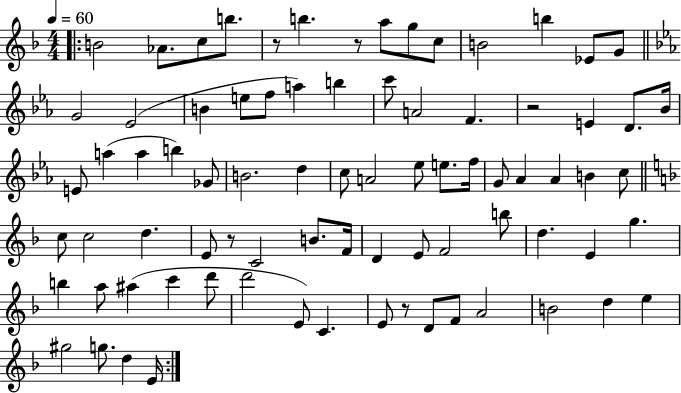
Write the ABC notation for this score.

X:1
T:
M:4/4
L:1/8
Q:1/4=60
K:F
|: =B4 _A3/2 c =b3/2 | z =b3 z a g c | =B4 =b2 _E G ||
K:Eb
G4 (E4 | =B2 =e f =a2) =b2 | c' =A4 F3 | z4 =E2 D3/2 B/2 |
=E (=a2 =a2 =b2) _G | =B6 d2 | c =A4 e =e3/2 f/2 | G A2 A2 =B2 c ||
K:Dm
c c4 d3 | E z C4 =B3/2 F/2 | D2 E F4 =b | d3 E2 g3 |
=b2 a (^a2 c'2 d' | d'4 E) C3 | E z D F A4 | =B4 d2 e2 |
^g4 =g3/2 d2 E/2 :|